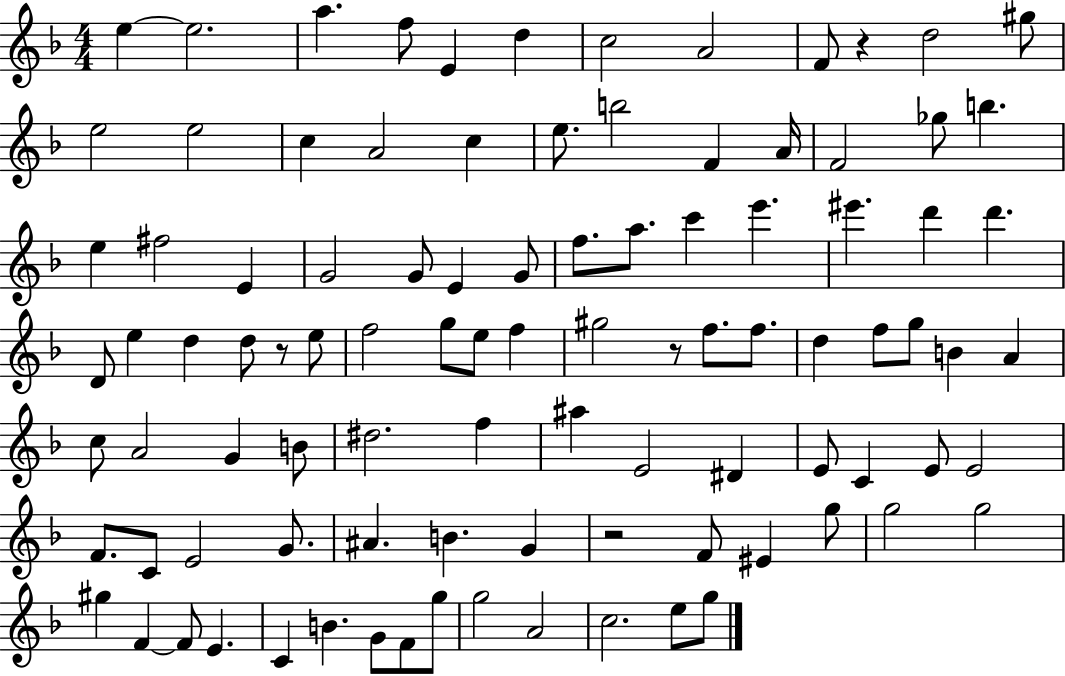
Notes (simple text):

E5/q E5/h. A5/q. F5/e E4/q D5/q C5/h A4/h F4/e R/q D5/h G#5/e E5/h E5/h C5/q A4/h C5/q E5/e. B5/h F4/q A4/s F4/h Gb5/e B5/q. E5/q F#5/h E4/q G4/h G4/e E4/q G4/e F5/e. A5/e. C6/q E6/q. E#6/q. D6/q D6/q. D4/e E5/q D5/q D5/e R/e E5/e F5/h G5/e E5/e F5/q G#5/h R/e F5/e. F5/e. D5/q F5/e G5/e B4/q A4/q C5/e A4/h G4/q B4/e D#5/h. F5/q A#5/q E4/h D#4/q E4/e C4/q E4/e E4/h F4/e. C4/e E4/h G4/e. A#4/q. B4/q. G4/q R/h F4/e E#4/q G5/e G5/h G5/h G#5/q F4/q F4/e E4/q. C4/q B4/q. G4/e F4/e G5/e G5/h A4/h C5/h. E5/e G5/e